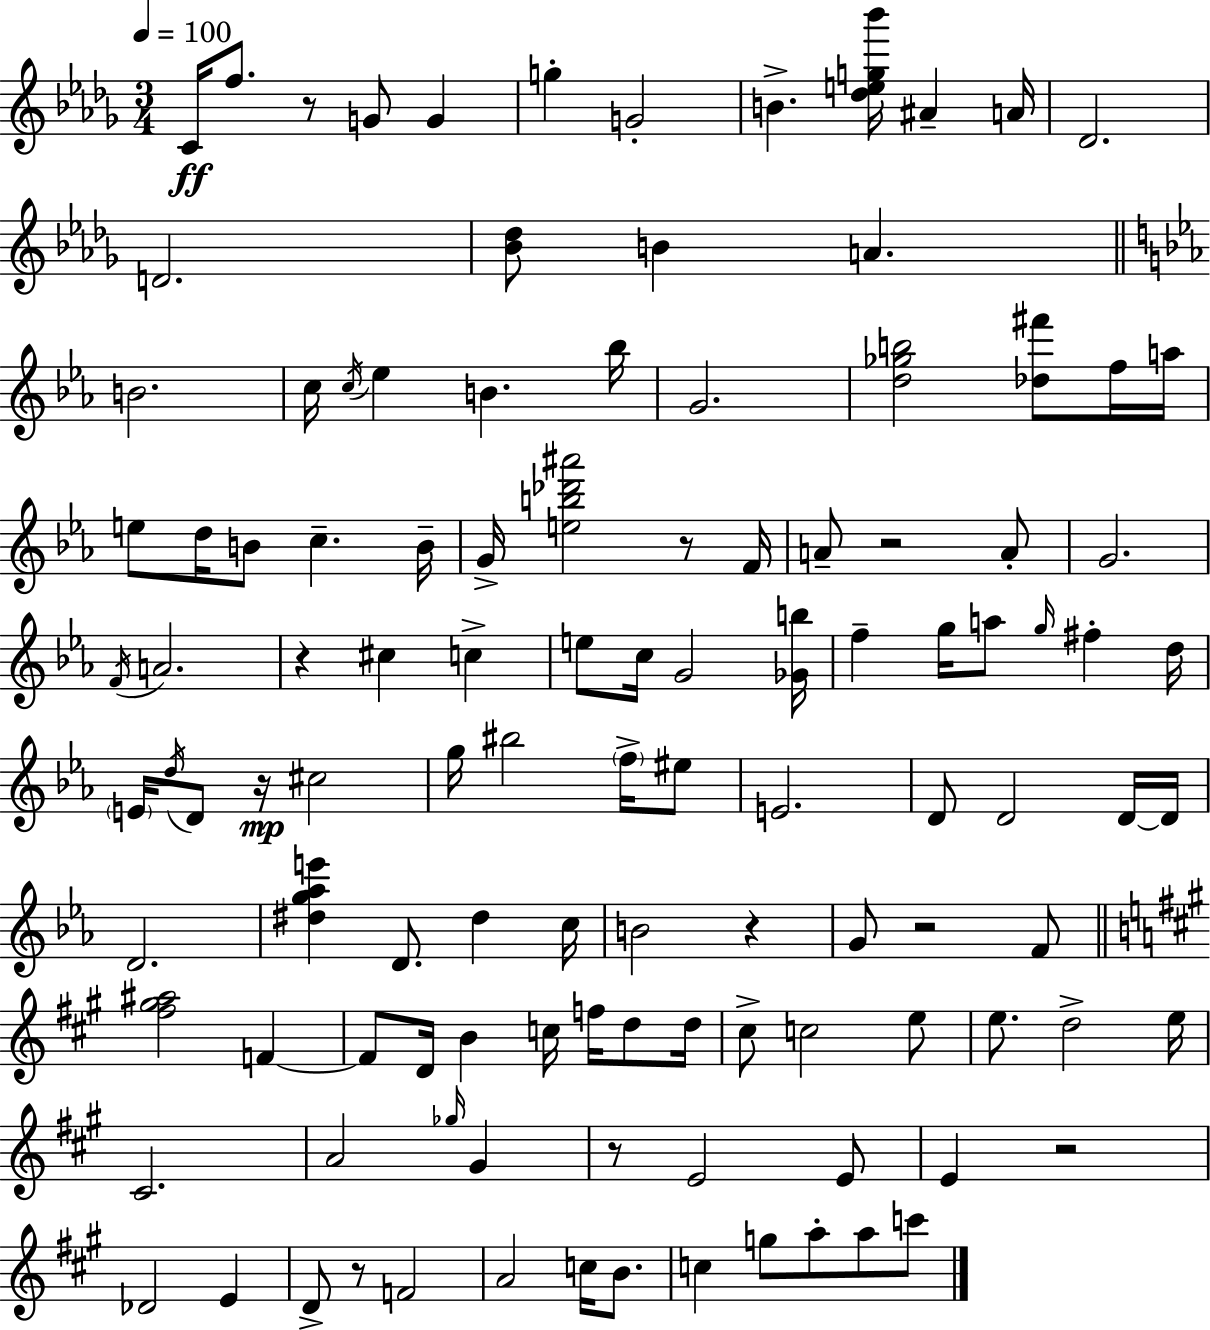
X:1
T:
M:3/4
L:1/8
Q:1/4=100
K:Bbm
!ff!C/2 f3/2 z =G =G2 | .=g2 .=G4 | !accent!=B3 [d=e=g_b']/2 !tenuto!^A2 =A/2 | D6 |
=D6 | [Bd] =B2 =A3 ||
K:Eb
=B6 | c/2 {/c/2} e2 =B3 _b/2 | G6 | [d_g=b]4 [_d^f'] =f/2 =a/2 |
=e d/2 =B !tenuto!c3 !tenuto!=B/2 | !accent!G/2 [=e=b_d'^a']4 z F/2 | !tenuto!=A z4 .=A | G6 |
{/F/2} =A6 | z2 ^c2 !accent!=c2 | =e c/2 G4 [_G=b]/2 | !tenuto!f2 g/2 =a {g/2} .^f2 d/2 |
=E/2 {/d/2} D !mp!z/2 ^c4 | g/2 ^b4 !accent!f/2 ^e | =E6 | D D4 D/2- D/2 |
D6 | [^dga=e']2 =D3/2 ^d2 c/2 | =B4 z2 | G z4 F ||
K:A
[fg^a]4 =F2- | =F D/2 B2 =c/2 =f/2 d d/2 | !accent!c =c4 e | e3/2 !accent!d4 e/2 |
C6 | A4 {_g/2} ^G2 | z E4 E | E2 z4 |
_D4 E2 | !accent!D z =F4 | A4 =c/2 B3/2 | =c2 =g .a a =c' |]